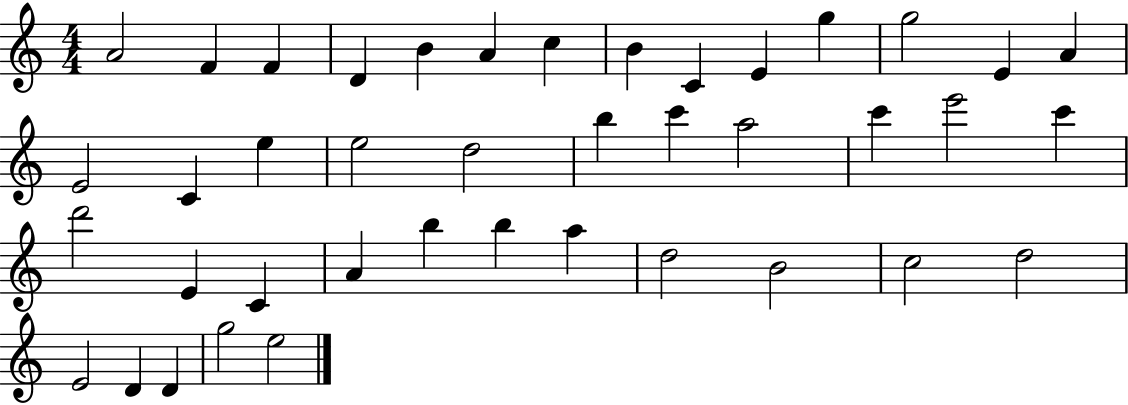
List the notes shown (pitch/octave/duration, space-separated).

A4/h F4/q F4/q D4/q B4/q A4/q C5/q B4/q C4/q E4/q G5/q G5/h E4/q A4/q E4/h C4/q E5/q E5/h D5/h B5/q C6/q A5/h C6/q E6/h C6/q D6/h E4/q C4/q A4/q B5/q B5/q A5/q D5/h B4/h C5/h D5/h E4/h D4/q D4/q G5/h E5/h